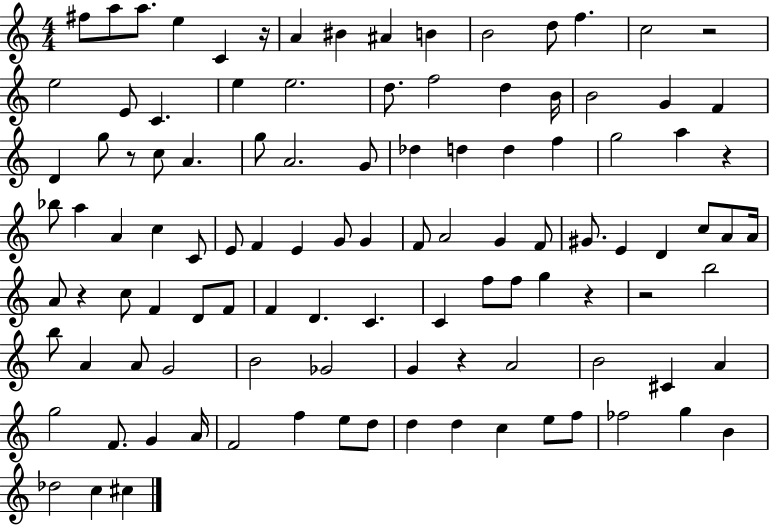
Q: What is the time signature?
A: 4/4